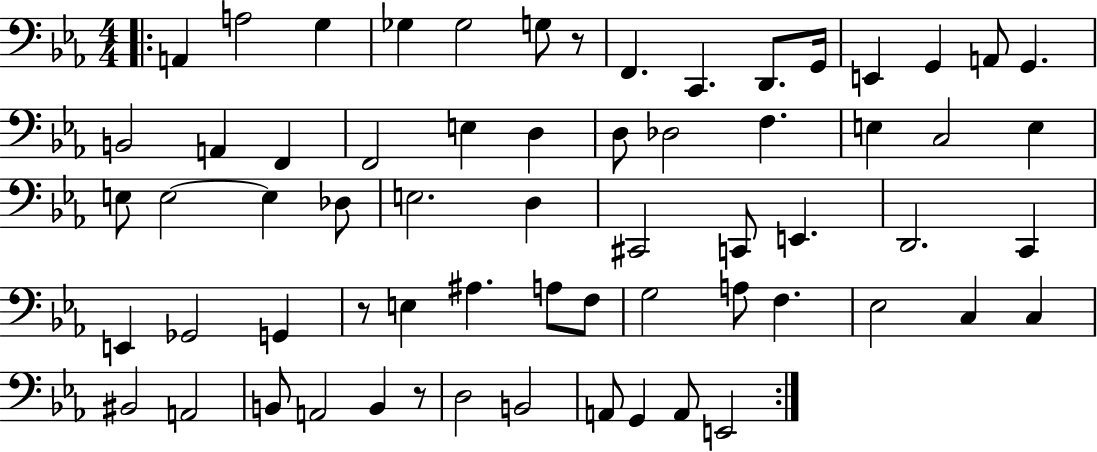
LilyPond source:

{
  \clef bass
  \numericTimeSignature
  \time 4/4
  \key ees \major
  \repeat volta 2 { \bar ".|:" a,4 a2 g4 | ges4 ges2 g8 r8 | f,4. c,4. d,8. g,16 | e,4 g,4 a,8 g,4. | \break b,2 a,4 f,4 | f,2 e4 d4 | d8 des2 f4. | e4 c2 e4 | \break e8 e2~ e4 des8 | e2. d4 | cis,2 c,8 e,4. | d,2. c,4 | \break e,4 ges,2 g,4 | r8 e4 ais4. a8 f8 | g2 a8 f4. | ees2 c4 c4 | \break bis,2 a,2 | b,8 a,2 b,4 r8 | d2 b,2 | a,8 g,4 a,8 e,2 | \break }
}